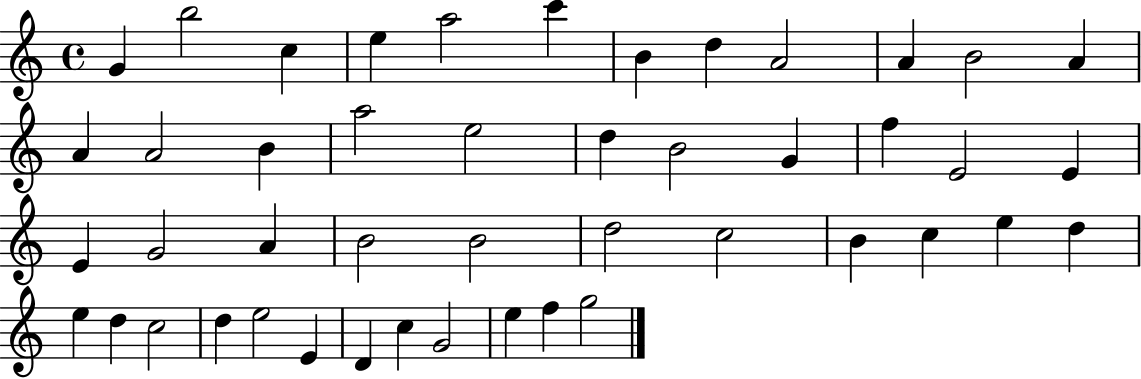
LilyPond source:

{
  \clef treble
  \time 4/4
  \defaultTimeSignature
  \key c \major
  g'4 b''2 c''4 | e''4 a''2 c'''4 | b'4 d''4 a'2 | a'4 b'2 a'4 | \break a'4 a'2 b'4 | a''2 e''2 | d''4 b'2 g'4 | f''4 e'2 e'4 | \break e'4 g'2 a'4 | b'2 b'2 | d''2 c''2 | b'4 c''4 e''4 d''4 | \break e''4 d''4 c''2 | d''4 e''2 e'4 | d'4 c''4 g'2 | e''4 f''4 g''2 | \break \bar "|."
}